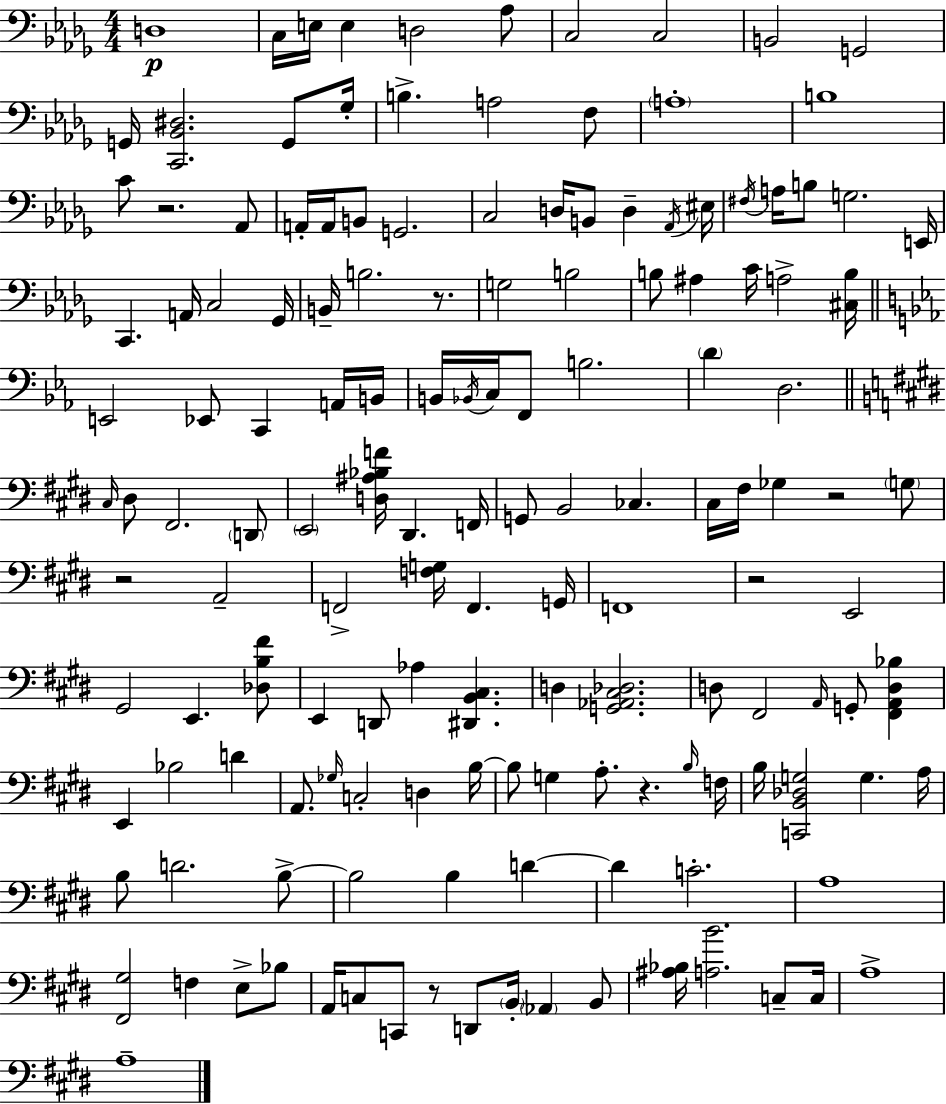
X:1
T:
M:4/4
L:1/8
K:Bbm clef=bass
!p!=D,8 | C,/2 =E,/2 =E,2 =D,4 A, | C,4 C,4 | =B,,4 =G,,4 |
=G,,/2 [C,,B,,^D,]6 =G,, ._G,/2 | !accent!=B,3 =A,4 F, | .=A,8 | =B,8 |
C z6 A,, | .=A,,/2 =A,,/2 =B,, =G,,6 | C,4 =D,/2 =B,, !tenuto!=D,2 {/A,,/2} ^E,/2 | {/^F,/2} =A,/2 =B, =G,6 =E,,/2 |
C,,3 =A,,/2 C,4 G,,/2 | !tenuto!=B,,/2 =B,6 z3/2 | =G,4 =B,4 | =B, ^A,2 C/2 !accent!=A,4 [^C,=B,]/2 ||
K:Eb clef=bass
=E,,4 _E,, C,,2 =A,,/2 =B,,/2 | =B,,/2 {/_B,,/2} C,/2 F,, =B,6 | D2 D,6 ||
K:E clef=bass
{C,/2} D, F,,6 =D,, | E,,4 [=D,^A,_B,=F]/2 ^D,,3 =F,,/2 | =G,, B,,4 _C,3 | C,/2 F,/2 _G,2 z4 =G, |
z4 !tenuto!A,,4 | !accent!=F,,4 [=F,=G,]/2 =F,,3 =G,,/2 | =F,,8 | z4 E,,4 |
G,,4 E,,3 [_D,B,F] | E,,2 =D,, _A,2 [^D,,B,,C,]3 | =D,2 [=G,,_A,,C,_D,]6 | =D, F,,4 {A,,/2} .=G,, [F,,A,,=D,_B,]2 |
E,,2 _B,4 =D2 | A,,3/2 {_G,/2} .=C,4 =D,2 B,/2- | B, =G,2 .A,3/2 z3 {B,/2} =F,/2 | B,/2 [=C,,B,,_D,=G,]4 =G,3 A,/2 |
B, =D6 !accent!B,- | B,4 B,2 =D2- | =D2 .=C6 | A,8 |
[F,,G,]4 =F,2 !accent!E, _B, | A,,/2 =C, =C,, z =D,, .B,,/2 _A,,2 B,, | [^A,_B,]/2 [=A,=B]6 !tenuto!=C, =C,/2 | !accent!A,8 |
!tenuto!A,8 |]